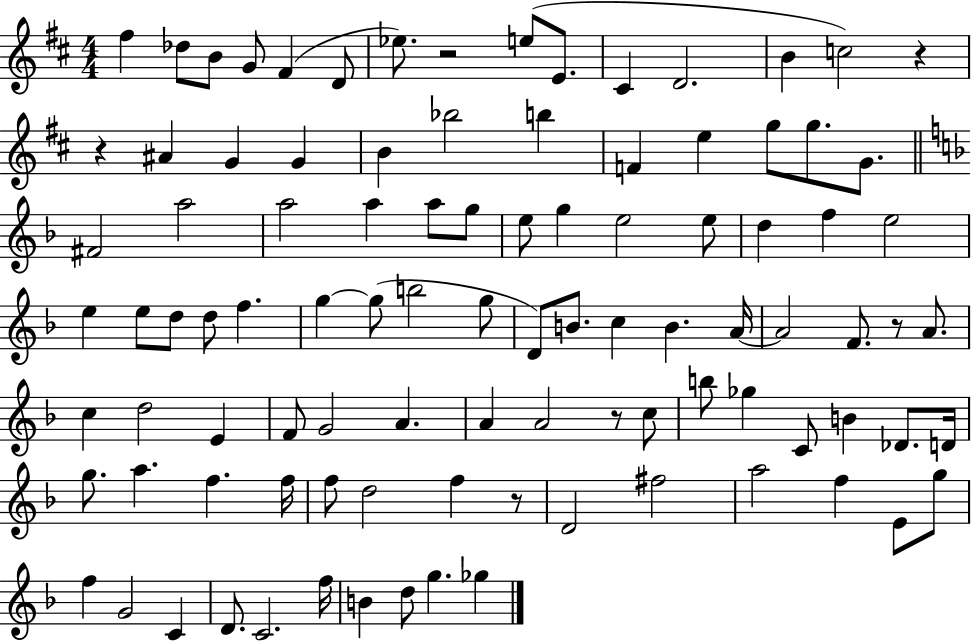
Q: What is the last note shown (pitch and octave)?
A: Gb5